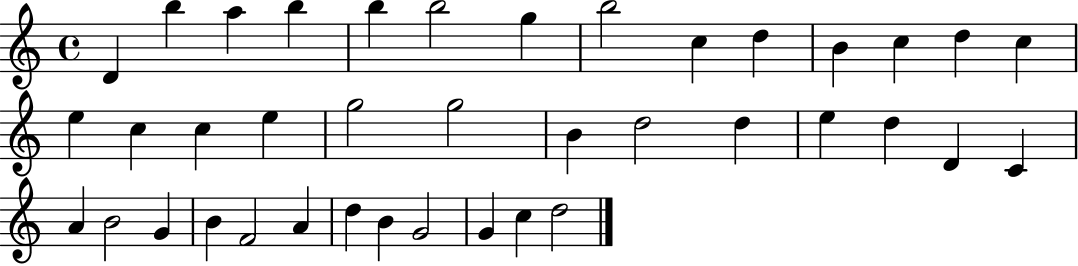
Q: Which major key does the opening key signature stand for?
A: C major